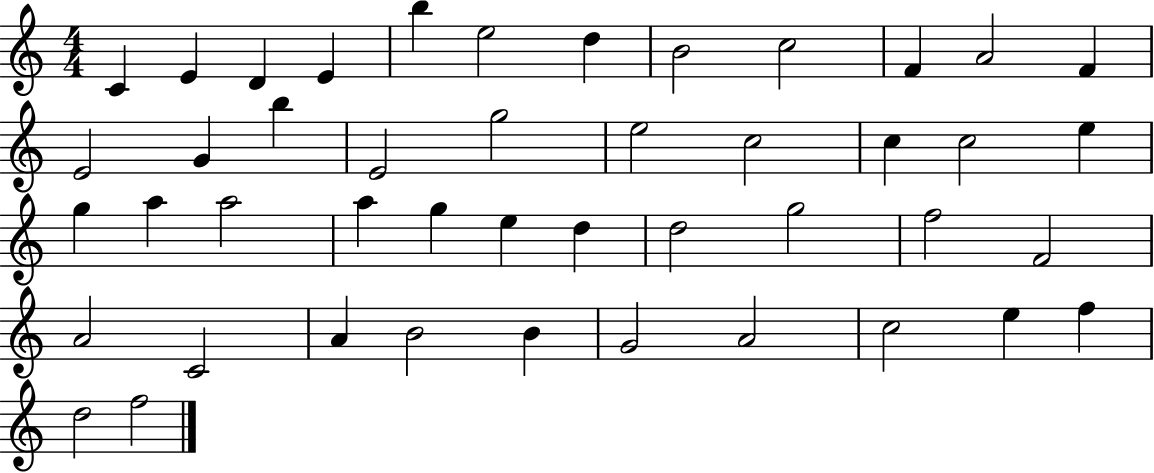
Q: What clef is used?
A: treble